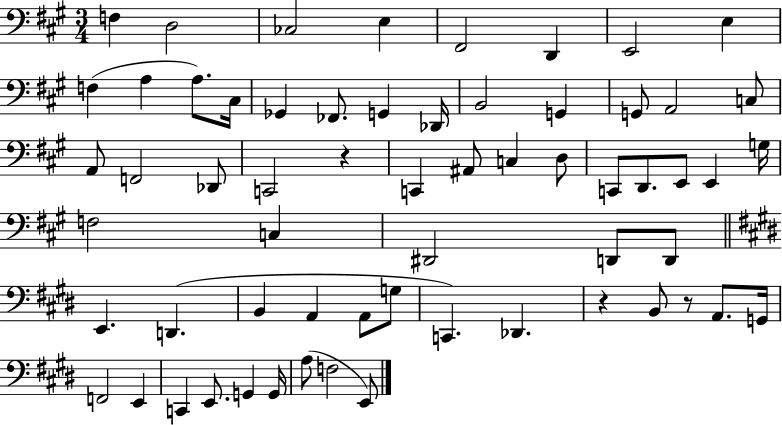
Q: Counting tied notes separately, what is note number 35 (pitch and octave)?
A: F3